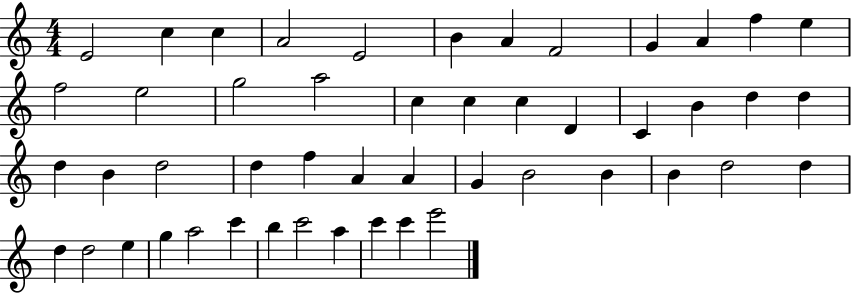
{
  \clef treble
  \numericTimeSignature
  \time 4/4
  \key c \major
  e'2 c''4 c''4 | a'2 e'2 | b'4 a'4 f'2 | g'4 a'4 f''4 e''4 | \break f''2 e''2 | g''2 a''2 | c''4 c''4 c''4 d'4 | c'4 b'4 d''4 d''4 | \break d''4 b'4 d''2 | d''4 f''4 a'4 a'4 | g'4 b'2 b'4 | b'4 d''2 d''4 | \break d''4 d''2 e''4 | g''4 a''2 c'''4 | b''4 c'''2 a''4 | c'''4 c'''4 e'''2 | \break \bar "|."
}